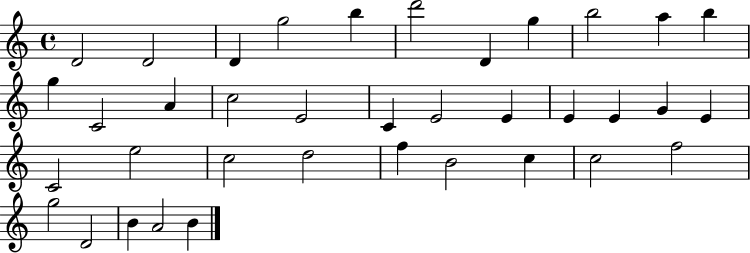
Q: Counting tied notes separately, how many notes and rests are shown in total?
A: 37